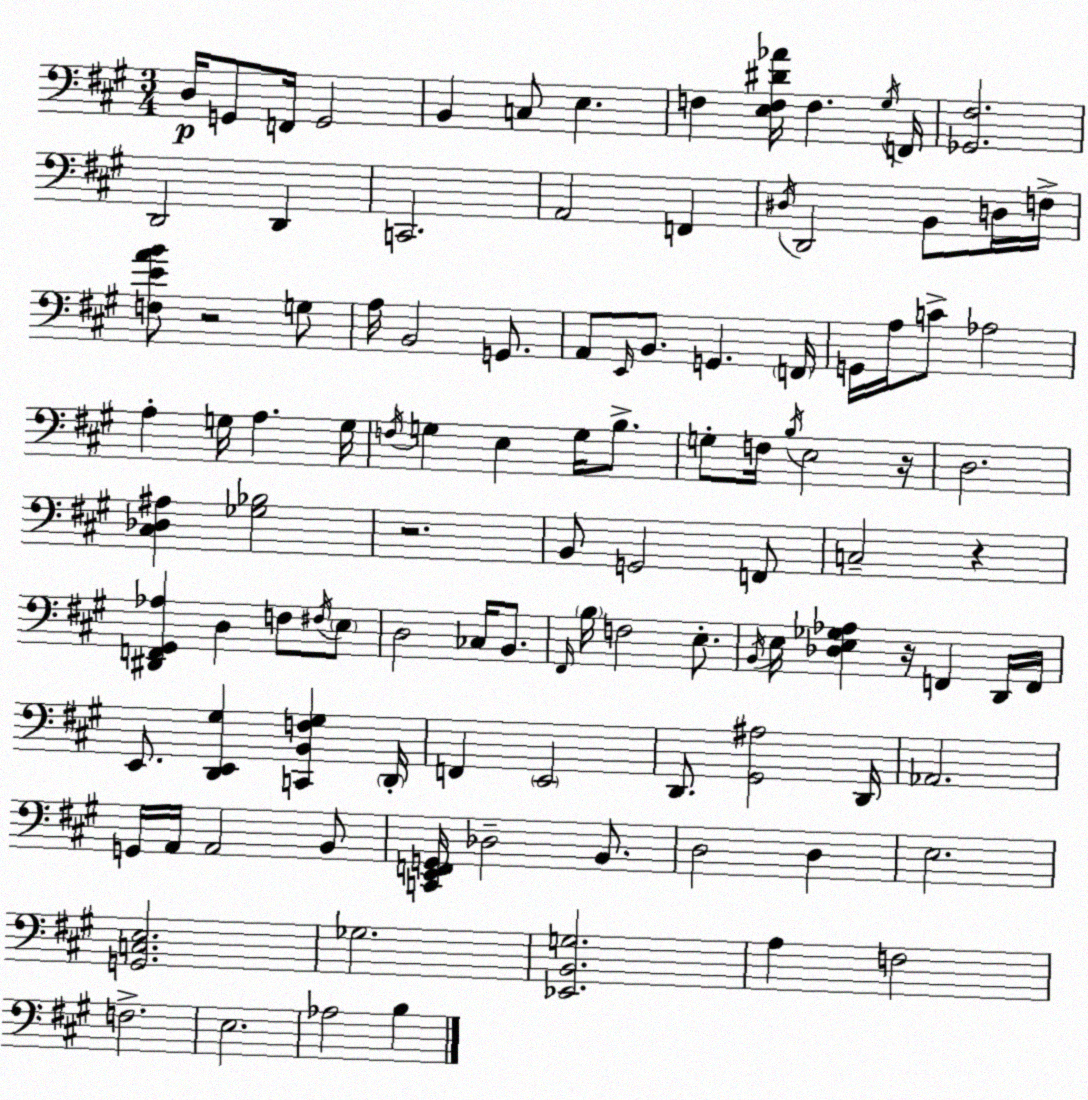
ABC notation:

X:1
T:
M:3/4
L:1/8
K:A clef=bass
!p!D,/2 =G,, =F,,/2 =G,,4 | B,,2 =C, E,3 | =F,2 [E,=F,^D_A]/2 =F,3 {/G,/2} =F,,/2 | [_G,,F,]6 |
D,,4 D,,2 | =C,,6 | A,,4 =F,,2 | {/^D,/2} =D,,4 B,, =D,/2 !accent!=F,/2 |
[=F,EAB] z4 =G, | A,/2 B,,4 =G,,3/2 | A,, {E,,/2} B,,3/2 =G,,3 =F,,/2 | =G,,/2 A,/2 !accent!=C _A,4 |
.A,2 =G,/2 A,3 =G,/2 | {/=F,/2} =G,2 E,2 =G,/2 !accent!B,3/2 | .=G, =F,/2 {/B,/2} E,4 z/2 | D,6 |
[C,_D,^A,]2 [_G,_B,]4 | z6 | B,, =G,,4 =F,, | !tenuto!=C,4 z2 |
[^D,,=F,,G,,_A,]2 =D,2 =F, {/^F,/2} E, | D,4 _C,/2 B,,3/2 | {F,,/2} B,/2 =F,4 .E,3/2 | {/B,,/2} E,/2 [_D,E,_G,_A,]2 z/2 =F,,2 =D,,/2 =F,,/2 |
E,,3/2 [D,,E,,G,]2 [=C,,B,,=F,G,]2 .D,,/2 | =F,,2 E,,4 | D,,3/2 [G,,^A,]4 D,,/2 | _A,,6 |
=G,,/2 A,,/2 A,,4 B,, | [=C,,E,,=F,,=G,,]/2 !tenuto!_D,4 B,,3/2 | D,4 D,2 | E,6 |
[=G,,=C,E,]6 | _G,6 | [_E,,B,,=G,]6 | A,2 =F,4 |
!accent!=F,6 | E,6 | _A,4 B,2 |]